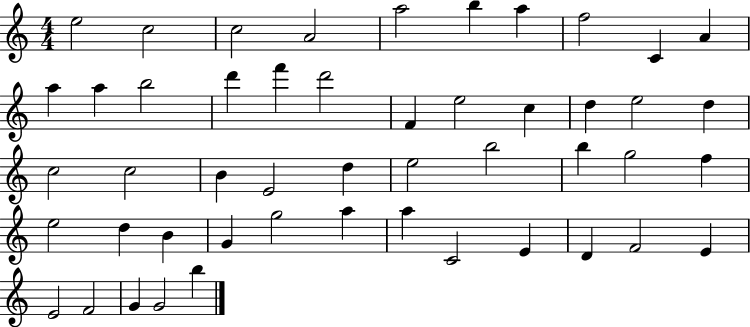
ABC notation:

X:1
T:
M:4/4
L:1/8
K:C
e4 c4 | c4 A4 | a4 b2 a2 | f4 C2 A2 |
a2 a2 b4 | d'2 f'2 d'4 | F2 e4 c2 | d2 e4 d2 |
c4 c4 | B2 E4 d2 | e4 b4 | b2 g4 f2 |
e4 d2 B2 | G2 g4 a2 | a2 C4 E2 | D2 F4 E2 |
E4 F4 | G2 G4 b2 |]